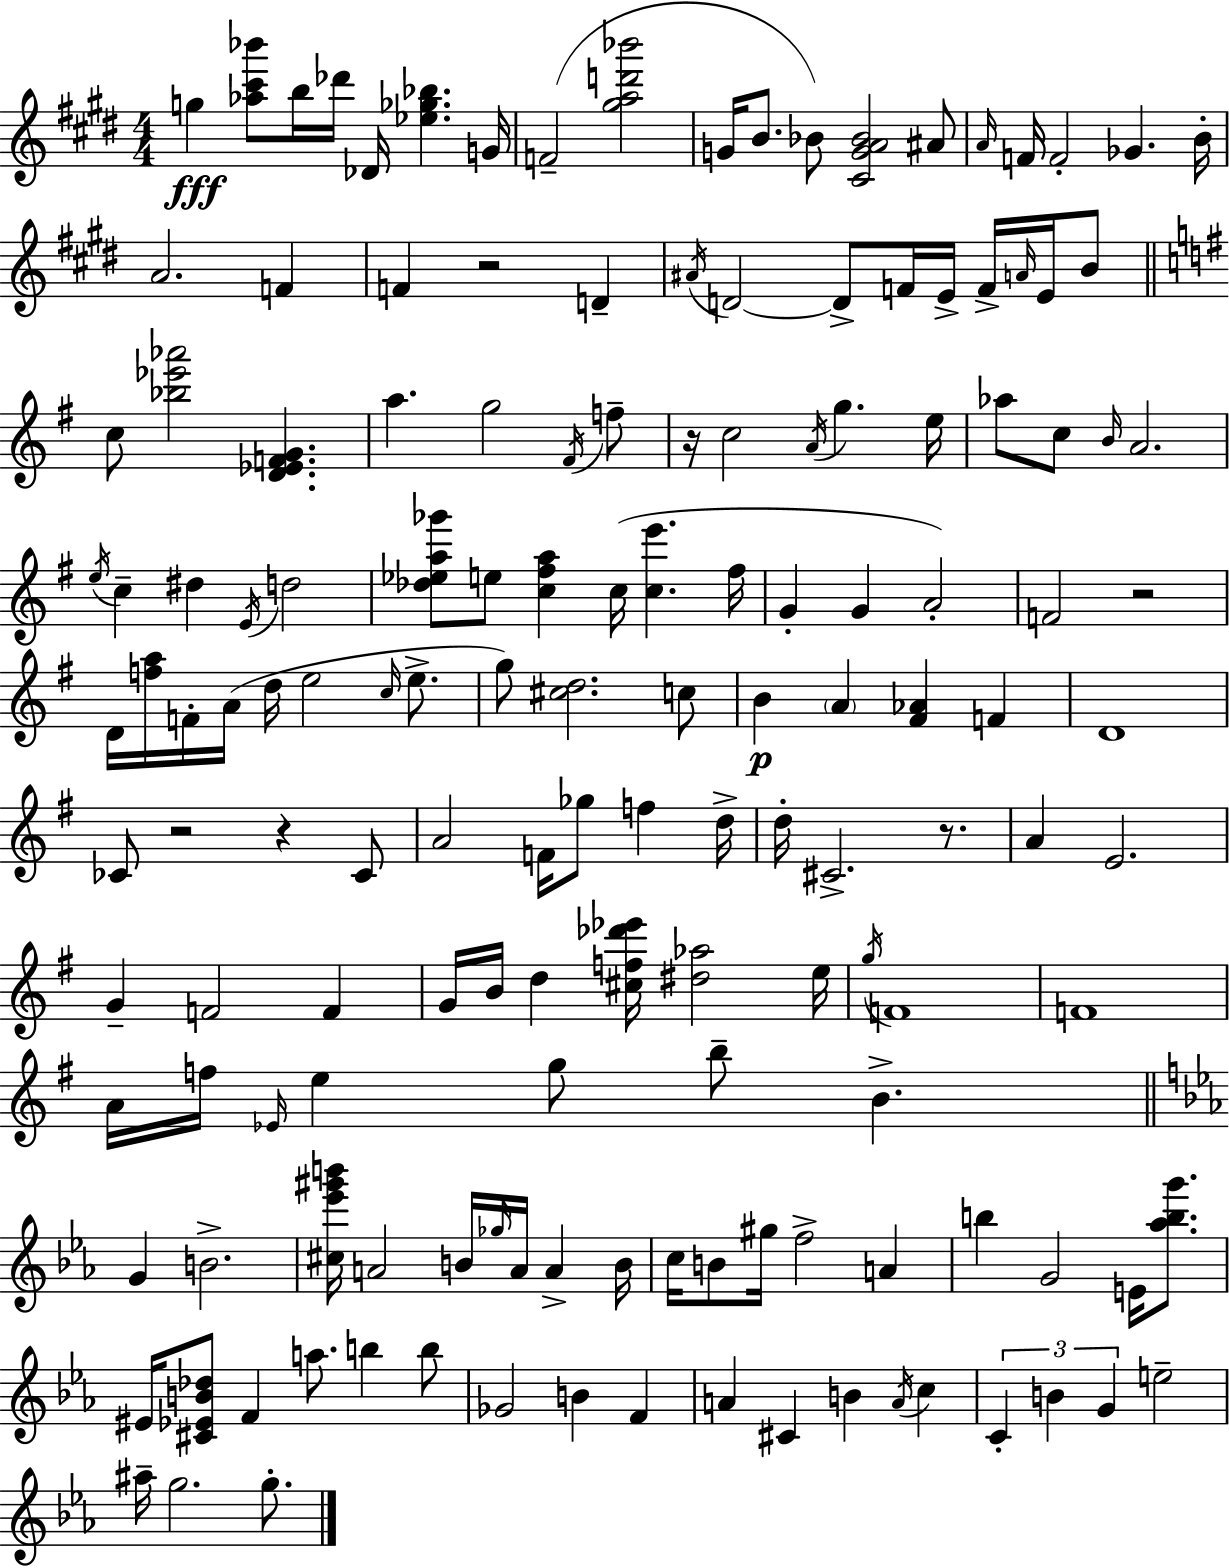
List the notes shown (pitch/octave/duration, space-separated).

G5/q [Ab5,C#6,Bb6]/e B5/s Db6/s Db4/s [Eb5,Gb5,Bb5]/q. G4/s F4/h [G#5,A5,D6,Bb6]/h G4/s B4/e. Bb4/e [C#4,G4,A4,Bb4]/h A#4/e {A4/s} F4/s F4/h Gb4/q. B4/s A4/h. F4/q F4/q R/h D4/q {A#4/s} D4/h D4/e F4/s E4/s F4/s {A4/s} E4/s B4/e C5/e [Bb5,Eb6,Ab6]/h [D4,Eb4,F4,G4]/q. A5/q. G5/h {F#4/s} F5/e R/s C5/h {A4/s} G5/q. E5/s Ab5/e C5/e {B4/s} A4/h. {E5/s} C5/q D#5/q {E4/s} D5/h [Db5,Eb5,A5,Gb6]/e E5/e [C5,F#5,A5]/q C5/s [C5,E6]/q. F#5/s G4/q G4/q A4/h F4/h R/h D4/s [F5,A5]/s F4/s A4/s D5/s E5/h {C5/s} E5/e. G5/e [C#5,D5]/h. C5/e B4/q A4/q [F#4,Ab4]/q F4/q D4/w Cb4/e R/h R/q Cb4/e A4/h F4/s Gb5/e F5/q D5/s D5/s C#4/h. R/e. A4/q E4/h. G4/q F4/h F4/q G4/s B4/s D5/q [C#5,F5,Db6,Eb6]/s [D#5,Ab5]/h E5/s {G5/s} F4/w F4/w A4/s F5/s {Eb4/s} E5/q G5/e B5/e B4/q. G4/q B4/h. [C#5,Eb6,G#6,B6]/s A4/h B4/s {Gb5/s} A4/s A4/q B4/s C5/s B4/e G#5/s F5/h A4/q B5/q G4/h E4/s [Ab5,B5,G6]/e. E#4/s [C#4,Eb4,B4,Db5]/e F4/q A5/e. B5/q B5/e Gb4/h B4/q F4/q A4/q C#4/q B4/q {A4/s} C5/q 3(C4/q B4/q G4/q) E5/h A#5/s G5/h. G5/e.